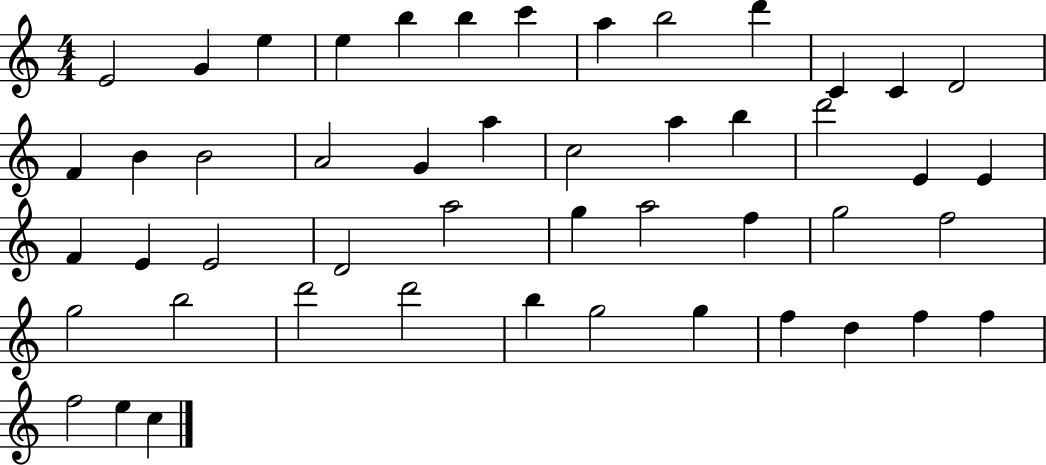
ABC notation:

X:1
T:
M:4/4
L:1/8
K:C
E4 G2 e2 | e2 b2 b2 c'2 | a2 b4 d'2 | C2 C2 D4 |
F2 B2 B4 | A4 G2 a2 | c4 a2 b2 | d'4 E2 E2 |
F2 E2 E4 | D4 a4 | g2 a4 f2 | g4 f4 |
g4 b4 | d'4 d'4 | b2 g4 g2 | f2 d2 f2 f2 |
f4 e2 c2 |]